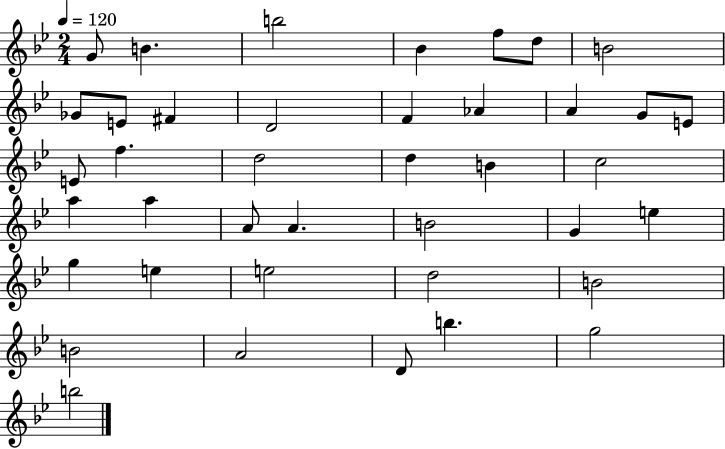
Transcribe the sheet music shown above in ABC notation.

X:1
T:
M:2/4
L:1/8
Q:1/4=120
K:Bb
G =B3 | =b4 | B2 f d | =B4 |
_G =E ^F2 | D4 | F2 _A2 | A2 G =E |
=E f3 | d4 | d2 =B2 | c4 |
a2 a2 | A A3 | =B4 | G2 =e2 |
g2 =e2 | =e4 | d4 | =B4 |
=B4 | A4 | D =b3 | g4 |
=b4 |]